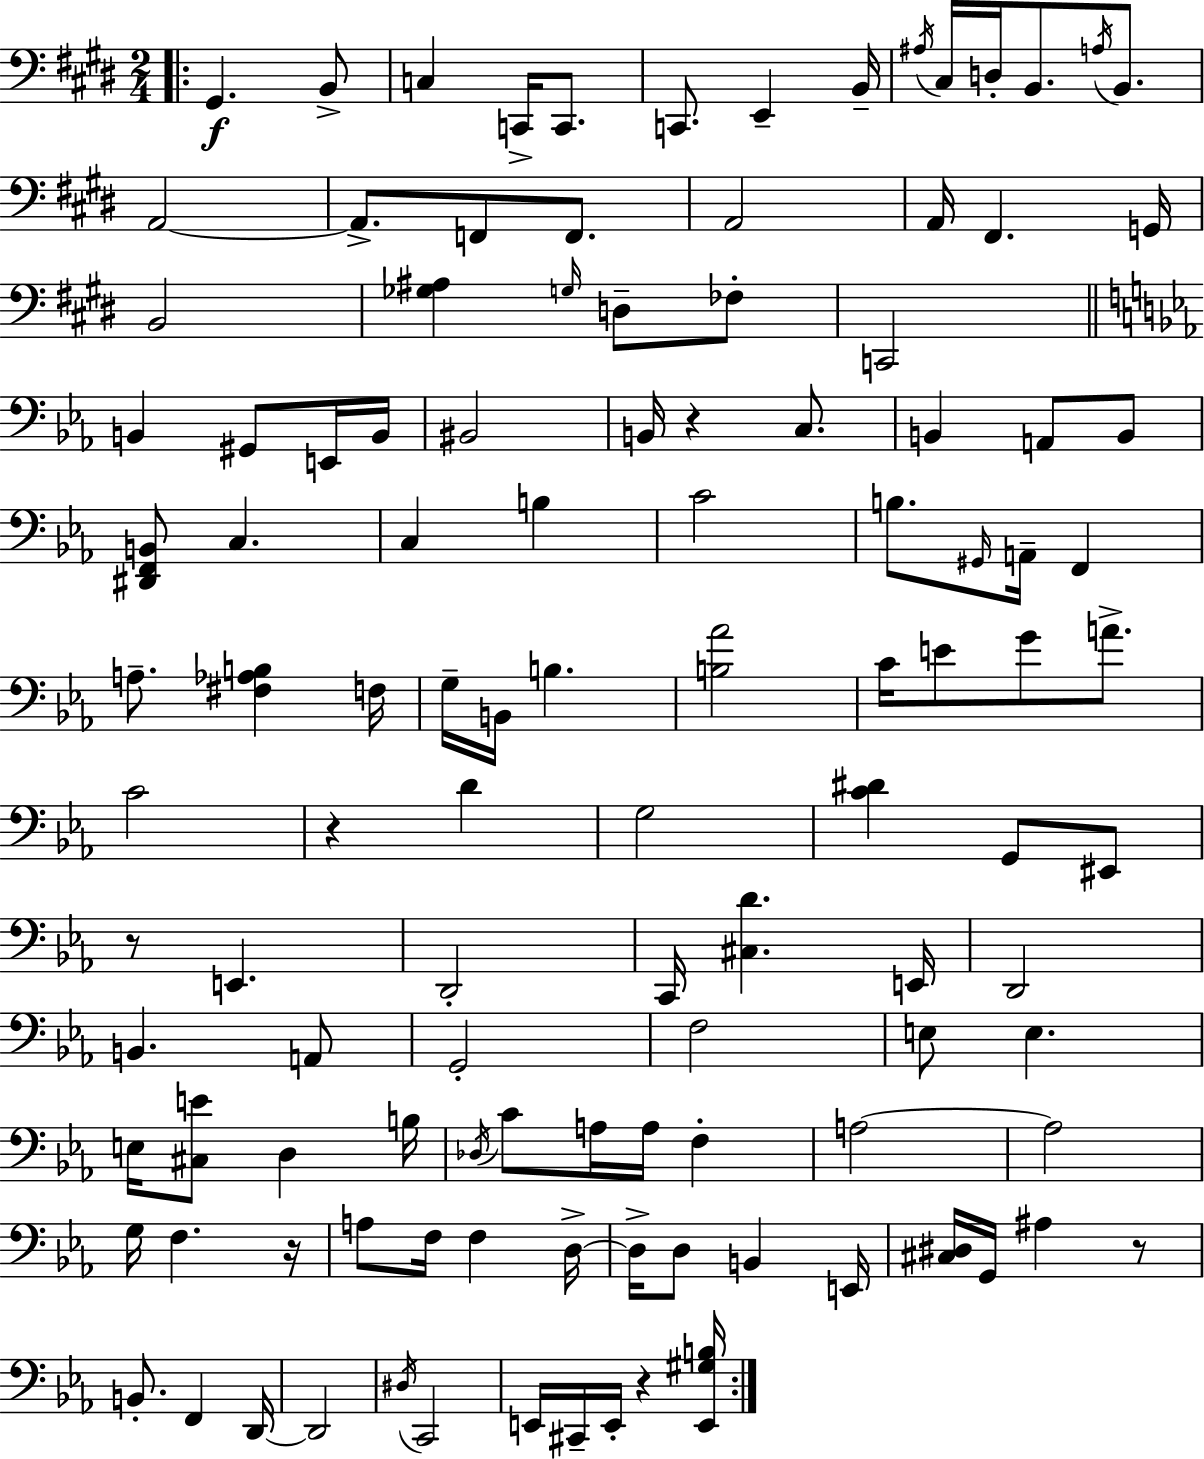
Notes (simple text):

G#2/q. B2/e C3/q C2/s C2/e. C2/e. E2/q B2/s {A#3/s} C#3/s D3/s B2/e. {A3/s} B2/e. A2/h A2/e. F2/e F2/e. A2/h A2/s F#2/q. G2/s B2/h [Gb3,A#3]/q {G3/s} D3/e Fb3/e C2/h B2/q G#2/e E2/s B2/s B#2/h B2/s R/q C3/e. B2/q A2/e B2/e [D#2,F2,B2]/e C3/q. C3/q B3/q C4/h B3/e. {G#2/s} A2/s F2/q A3/e. [F#3,Ab3,B3]/q F3/s G3/s B2/s B3/q. [B3,Ab4]/h C4/s E4/e G4/e A4/e. C4/h R/q D4/q G3/h [C4,D#4]/q G2/e E#2/e R/e E2/q. D2/h C2/s [C#3,D4]/q. E2/s D2/h B2/q. A2/e G2/h F3/h E3/e E3/q. E3/s [C#3,E4]/e D3/q B3/s {Db3/s} C4/e A3/s A3/s F3/q A3/h A3/h G3/s F3/q. R/s A3/e F3/s F3/q D3/s D3/s D3/e B2/q E2/s [C#3,D#3]/s G2/s A#3/q R/e B2/e. F2/q D2/s D2/h {D#3/s} C2/h E2/s C#2/s E2/s R/q [E2,G#3,B3]/s